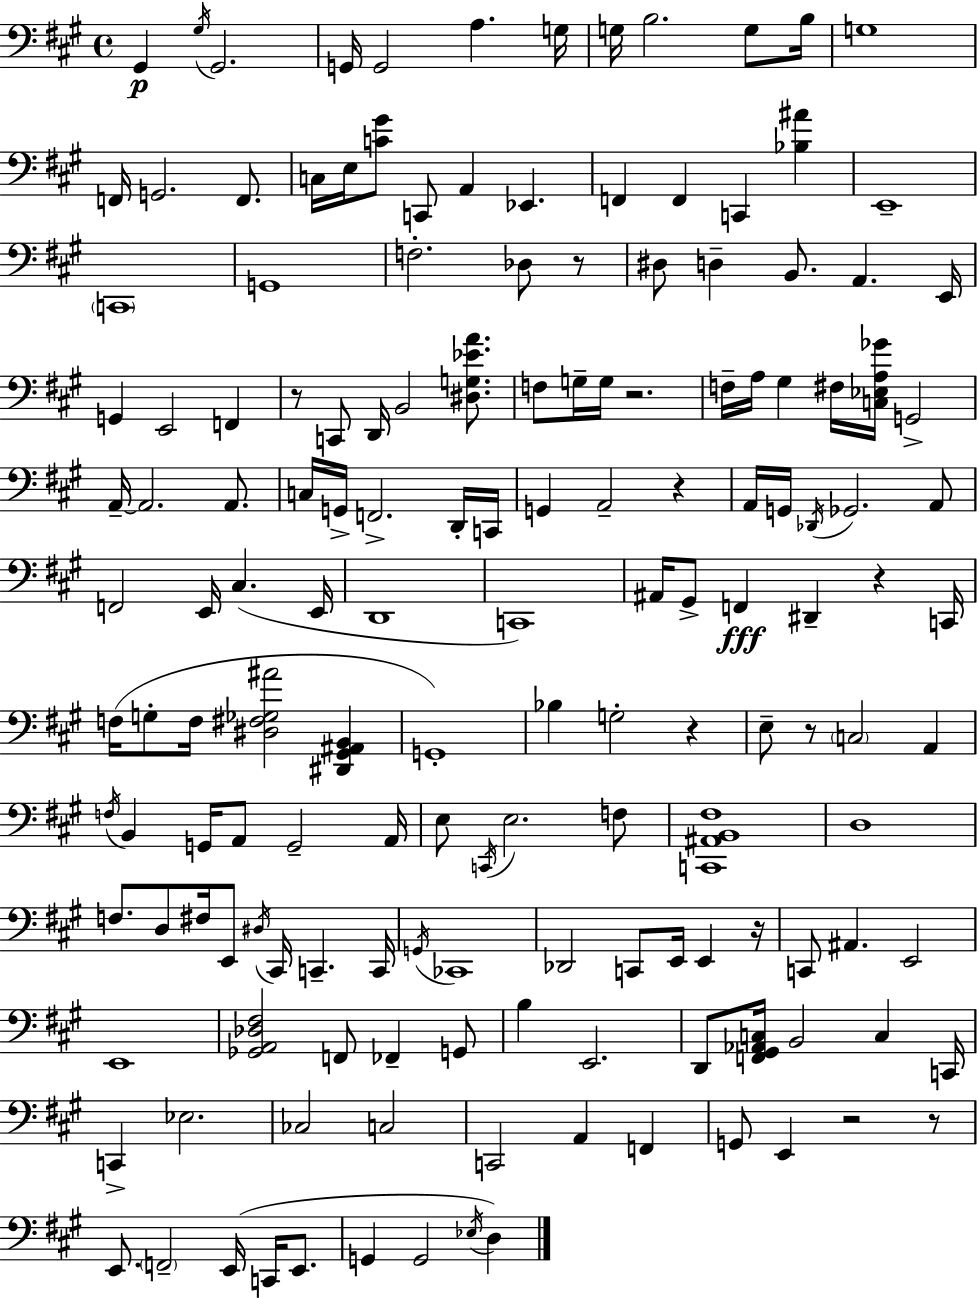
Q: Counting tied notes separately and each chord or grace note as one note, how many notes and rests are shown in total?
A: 157